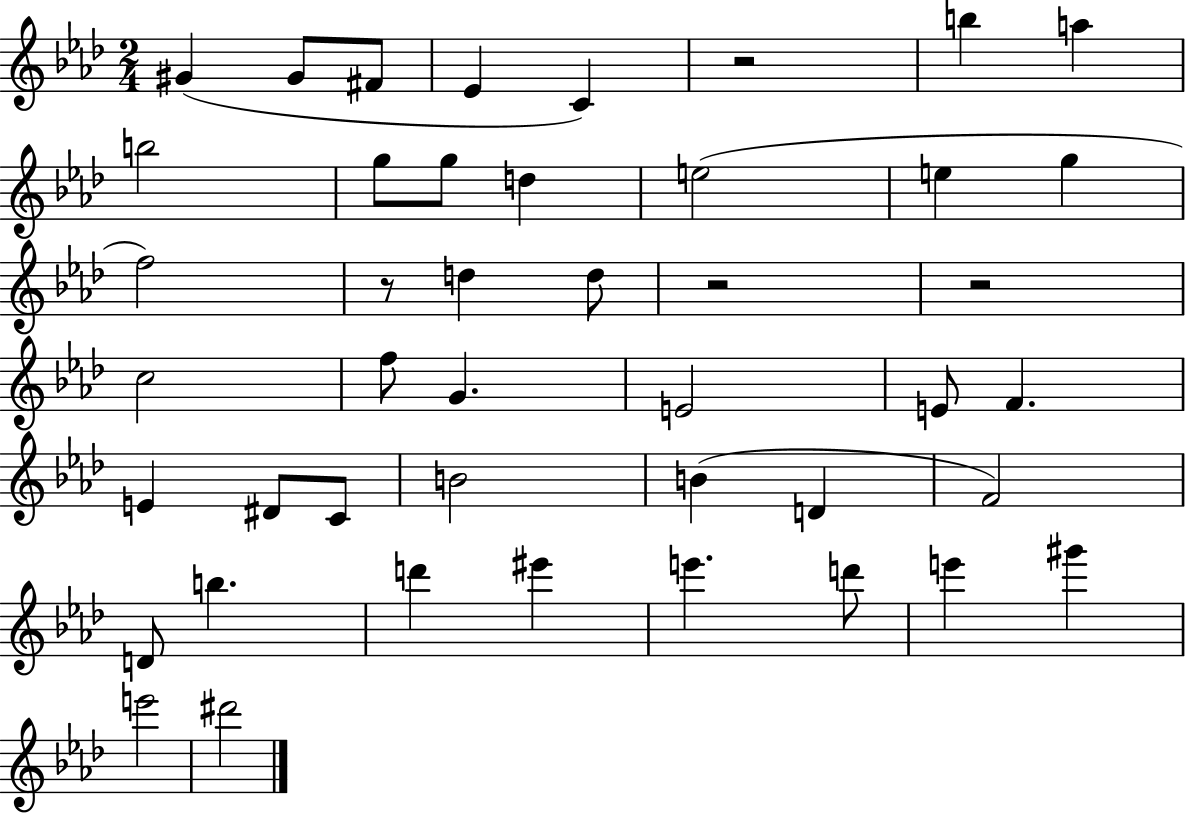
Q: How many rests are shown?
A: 4